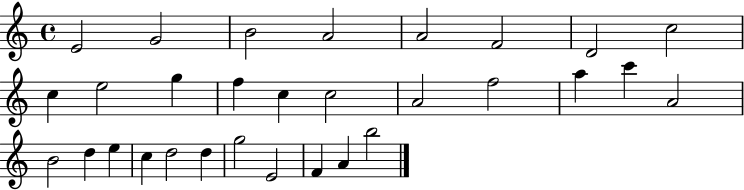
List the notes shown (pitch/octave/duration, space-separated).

E4/h G4/h B4/h A4/h A4/h F4/h D4/h C5/h C5/q E5/h G5/q F5/q C5/q C5/h A4/h F5/h A5/q C6/q A4/h B4/h D5/q E5/q C5/q D5/h D5/q G5/h E4/h F4/q A4/q B5/h